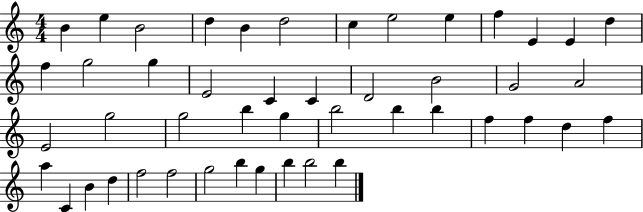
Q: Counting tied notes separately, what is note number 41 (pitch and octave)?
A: F5